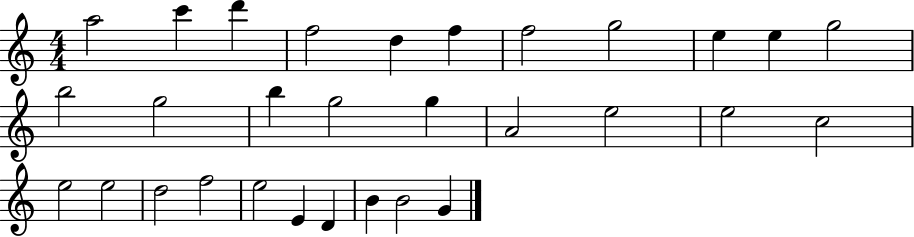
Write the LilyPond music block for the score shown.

{
  \clef treble
  \numericTimeSignature
  \time 4/4
  \key c \major
  a''2 c'''4 d'''4 | f''2 d''4 f''4 | f''2 g''2 | e''4 e''4 g''2 | \break b''2 g''2 | b''4 g''2 g''4 | a'2 e''2 | e''2 c''2 | \break e''2 e''2 | d''2 f''2 | e''2 e'4 d'4 | b'4 b'2 g'4 | \break \bar "|."
}